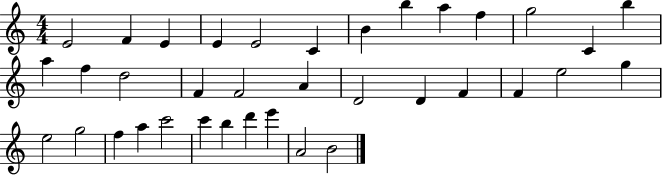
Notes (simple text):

E4/h F4/q E4/q E4/q E4/h C4/q B4/q B5/q A5/q F5/q G5/h C4/q B5/q A5/q F5/q D5/h F4/q F4/h A4/q D4/h D4/q F4/q F4/q E5/h G5/q E5/h G5/h F5/q A5/q C6/h C6/q B5/q D6/q E6/q A4/h B4/h